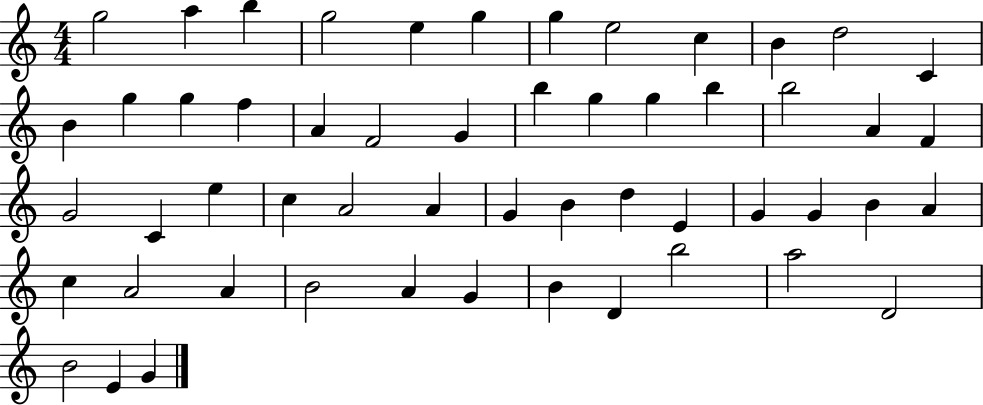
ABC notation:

X:1
T:
M:4/4
L:1/8
K:C
g4 a2 b2 | g4 e2 g2 | g2 e4 c2 | B2 d4 C2 |
B2 g2 g2 f2 | A2 F4 G2 | b2 g2 g2 b2 | b4 A2 F2 |
G4 C2 e2 | c2 A4 A2 | G2 B2 d2 E2 | G2 G2 B2 A2 |
c2 A4 A2 | B4 A2 G2 | B2 D2 b4 | a4 D4 |
B4 E2 G2 |]